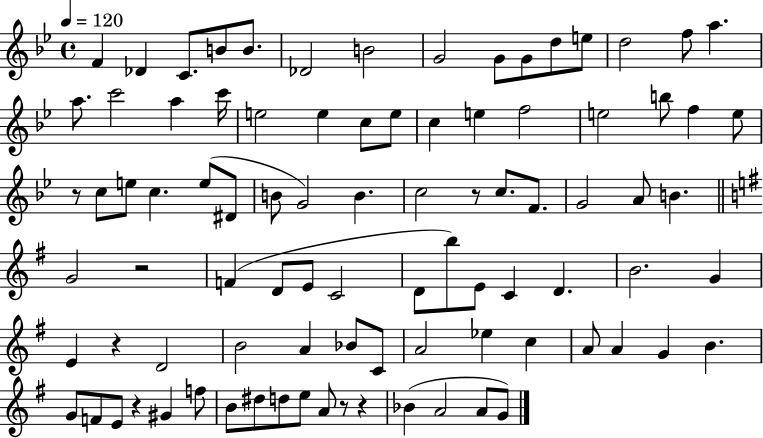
{
  \clef treble
  \time 4/4
  \defaultTimeSignature
  \key bes \major
  \tempo 4 = 120
  f'4 des'4 c'8. b'8 b'8. | des'2 b'2 | g'2 g'8 g'8 d''8 e''8 | d''2 f''8 a''4. | \break a''8. c'''2 a''4 c'''16 | e''2 e''4 c''8 e''8 | c''4 e''4 f''2 | e''2 b''8 f''4 e''8 | \break r8 c''8 e''8 c''4. e''8( dis'8 | b'8 g'2) b'4. | c''2 r8 c''8. f'8. | g'2 a'8 b'4. | \break \bar "||" \break \key e \minor g'2 r2 | f'4( d'8 e'8 c'2 | d'8 b''8) e'8 c'4 d'4. | b'2. g'4 | \break e'4 r4 d'2 | b'2 a'4 bes'8 c'8 | a'2 ees''4 c''4 | a'8 a'4 g'4 b'4. | \break g'8 f'8 e'8 r4 gis'4 f''8 | b'8 dis''8 d''8 e''8 a'8 r8 r4 | bes'4( a'2 a'8 g'8) | \bar "|."
}